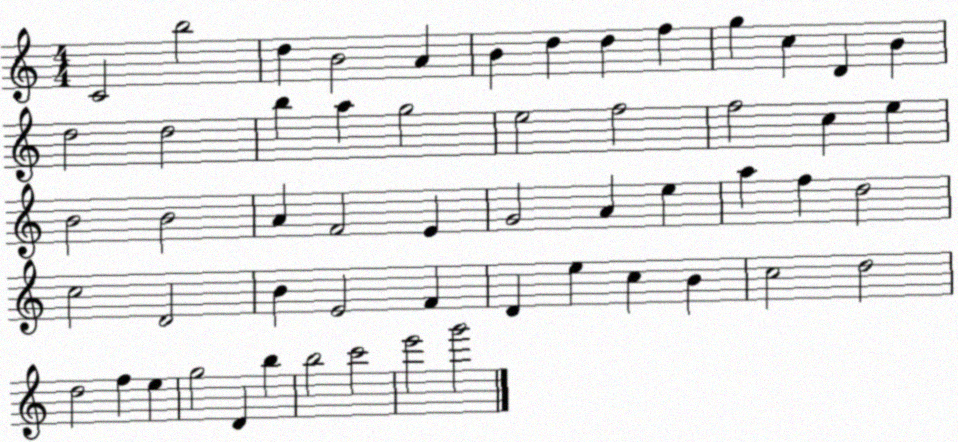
X:1
T:
M:4/4
L:1/8
K:C
C4 b4 | d2 B4 A2 | B2 d2 d2 f2 | g2 c2 D2 B2 |
d4 d4 | b2 a2 g4 | e4 f4 | f4 c2 e2 |
B4 B4 | A2 F4 E2 | G4 A2 e2 | a2 f2 d4 |
c4 D4 | B2 E4 F2 | D2 e2 c2 B2 | c4 d4 |
d4 f2 e2 | g4 D2 b2 | b4 c'4 | e'4 g'4 |]